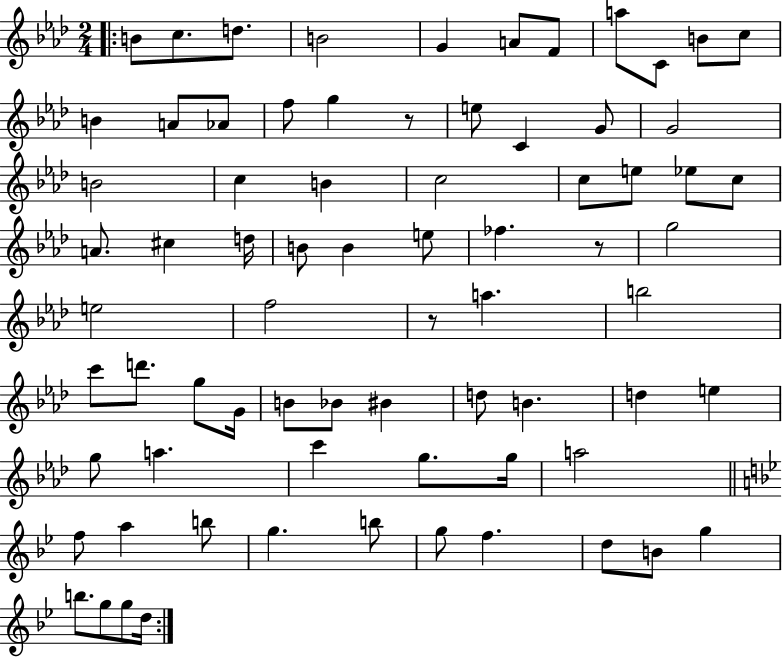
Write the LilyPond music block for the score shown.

{
  \clef treble
  \numericTimeSignature
  \time 2/4
  \key aes \major
  \repeat volta 2 { \bar ".|:" b'8 c''8. d''8. | b'2 | g'4 a'8 f'8 | a''8 c'8 b'8 c''8 | \break b'4 a'8 aes'8 | f''8 g''4 r8 | e''8 c'4 g'8 | g'2 | \break b'2 | c''4 b'4 | c''2 | c''8 e''8 ees''8 c''8 | \break a'8. cis''4 d''16 | b'8 b'4 e''8 | fes''4. r8 | g''2 | \break e''2 | f''2 | r8 a''4. | b''2 | \break c'''8 d'''8. g''8 g'16 | b'8 bes'8 bis'4 | d''8 b'4. | d''4 e''4 | \break g''8 a''4. | c'''4 g''8. g''16 | a''2 | \bar "||" \break \key bes \major f''8 a''4 b''8 | g''4. b''8 | g''8 f''4. | d''8 b'8 g''4 | \break b''8. g''8 g''8 d''16 | }
}